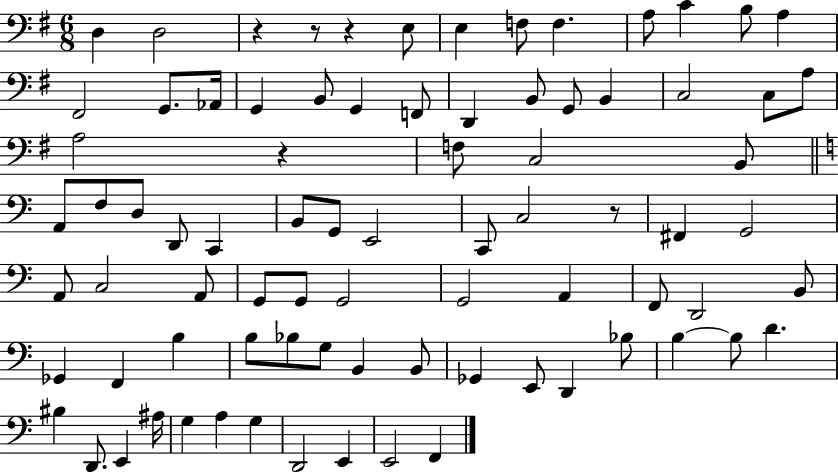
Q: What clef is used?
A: bass